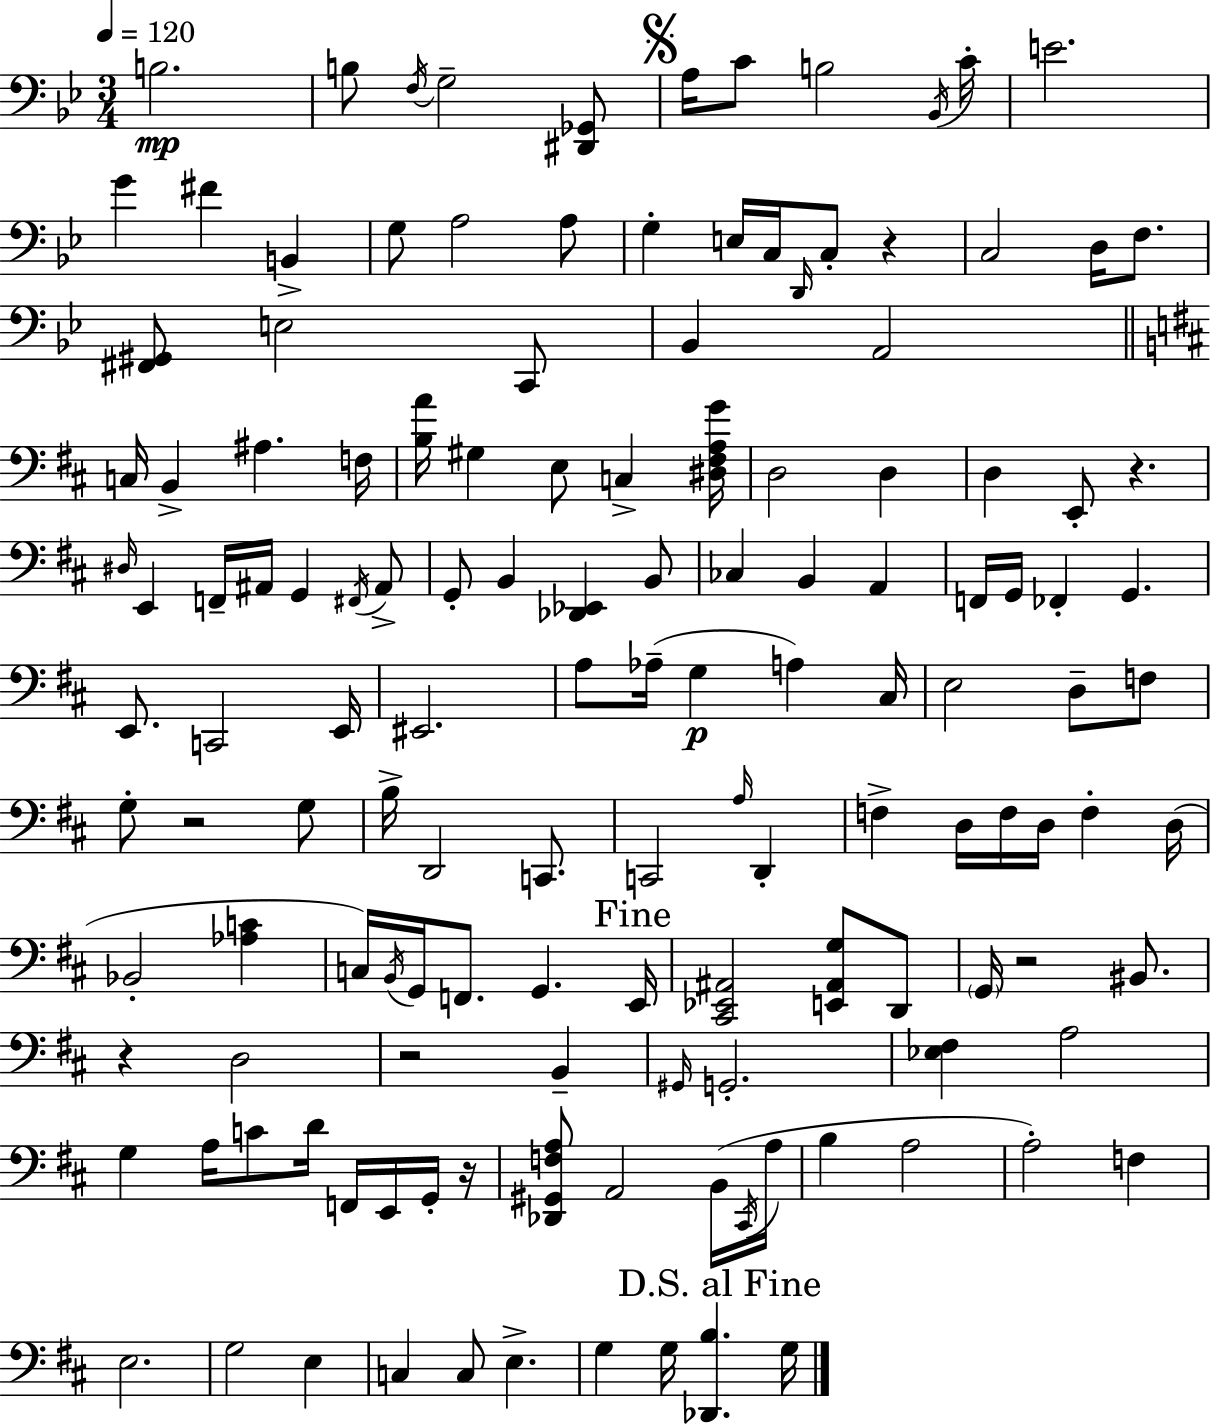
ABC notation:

X:1
T:
M:3/4
L:1/8
Q:1/4=120
K:Gm clef=bass
!mp!=B,6 | =B, {/F,/2} !tenuto!G,4 [^D,,_G,,] !segno!| A,/2 C =B,4 {/_B,,/2} .C/2 | =E6 |
G2 ^F2 !accent!=B,,2 | G, A,4 A, | .G,2 =E,/2 C,/2 {D,,/2} .C, z2 | C,4 D,/2 F,3/2 |
[^F,,^G,,] =E,4 C,, | B,,2 A,,4 ||
K:Bm clef=bass
=C,/2 !accent!B,,2 ^A,3 =F,/2 | [B,A]/2 ^G,2 E, !accent!=C,2 [^D,F,A,=G]/2 | D,4 D,2 | D,2 .E,, z3 |
{^D,/2} E,,2 !tenuto!=F,,/2 ^A,,/2 G,,2 {/^F,,/2} !accent!^A,, | .G,, B,,2 [_D,,_E,,]2 B,, | _C,2 B,,2 A,,2 | =F,,/2 G,,/2 ._F,,2 G,,3 |
E,,3/2 =C,,4 E,,/2 | ^E,,6 | A, (!tenuto!_A,/2 !p!G,2 =A,2) C,/2 | E,4 !tenuto!D, =F, |
.G, z4 G, | !accent!B,/2 D,,4 =C,,3/2 | =C,,4 {A,/2} .D,,2 | !accent!=F,2 D,/2 =F,/2 D,/2 .=F,2 (D,/2 |
._B,,4 [_A,=C]2 | =C,/2) {/B,,/2} G,,/2 =F,,3/2 G,,3 E,,/2 "^Fine"| [C,,_E,,^A,,]4 [=E,,^A,,G,] D,, | G,,/2 z4 ^B,,3/2 |
z2 D,4 | z4 !tenuto!B,,2 | {^G,,/2} .=G,,6 | [_E,F,]2 A,4 |
G,2 A,/2 =C D/2 =F,,/2 E,,/2 .G,,/2 z/2 | [_D,,^G,,=F,A,] A,,4 (B,,/2 {/C,,/2} A,/2 | B,2 A,4 | .A,4) =F,2 |
E,6 | G,4 E,2 | =C,2 =C, !accent!E,3 | G,2 G,/2 [_D,,B,]3 G,/2 "^D.S. al Fine"|]